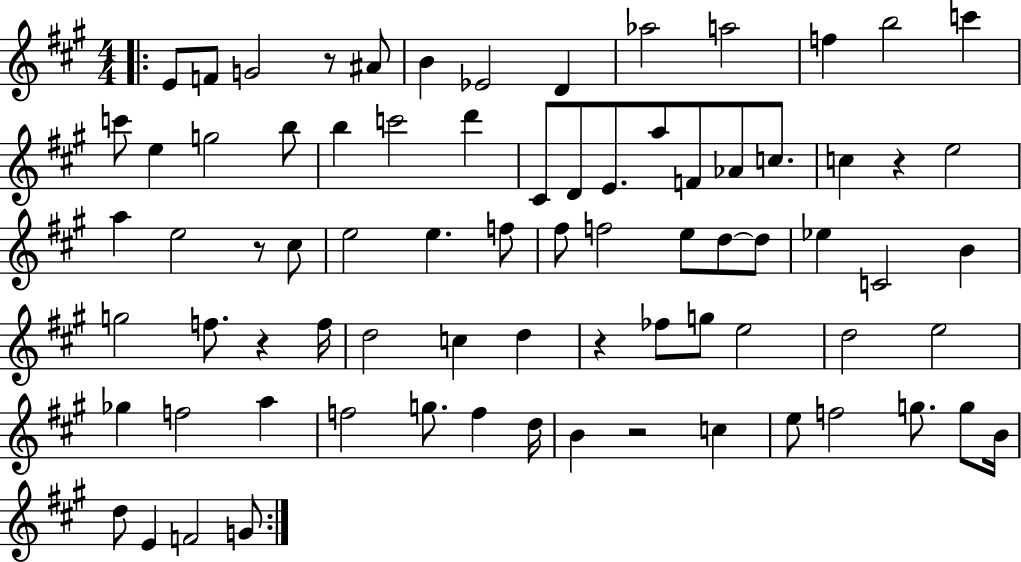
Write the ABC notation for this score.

X:1
T:
M:4/4
L:1/8
K:A
|: E =F =G4 z ^A | B2 _E4 D2 | _a4 =a4 | =f2 b4 =c'2 |
=c' e2 =g4 b | b2 =c'4 d'2 | C D E3/2 a =F _A =c3/2 | =c2 z2 e4 |
a2 e4 z c | e4 e3 =f | f =f4 e d- d | _e2 =C4 B2 |
=g4 =f3/2 z2 =f/2 | d4 =c2 d2 | z2 _f =g e4 | d4 e4 |
_g2 =f4 a2 | =f4 =g3/2 =f2 d/2 | B2 z4 =c2 | e =f4 =g3/2 =g B/2 |
d E2 =F4 =G :|